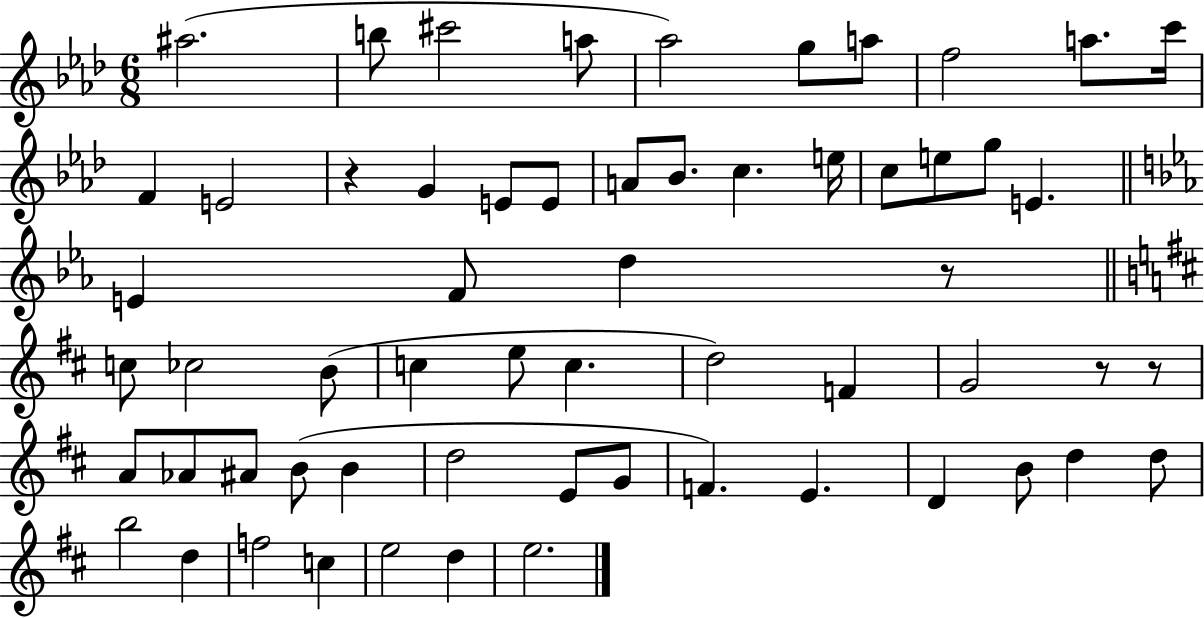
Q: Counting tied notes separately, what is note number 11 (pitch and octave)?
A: F4